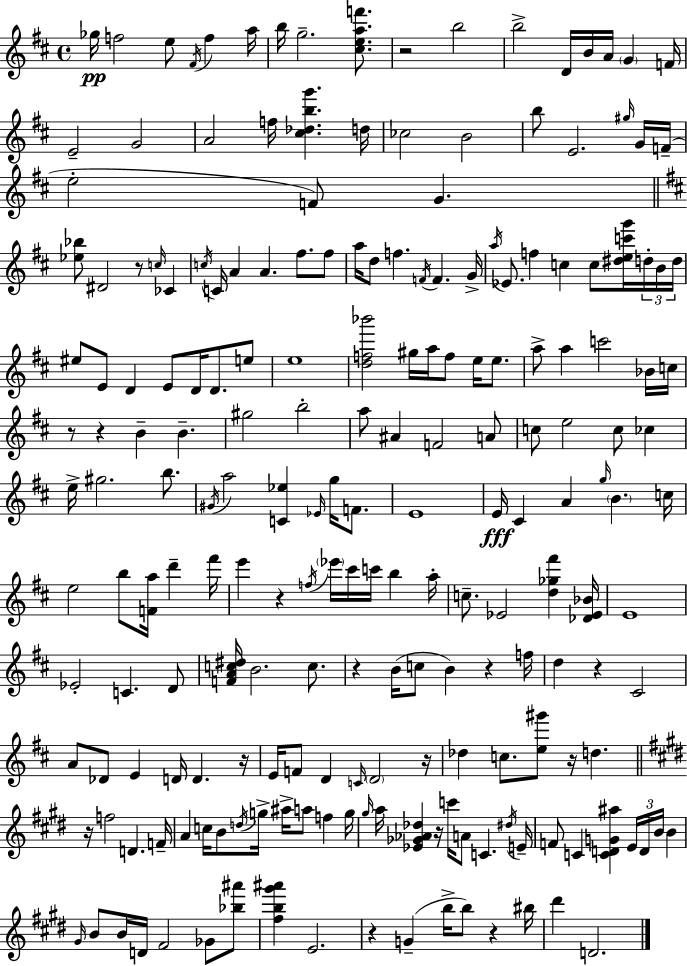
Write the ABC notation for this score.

X:1
T:
M:C
L:1/8
K:D
!pp!_g/2 =f4 e {/^F/2} =f2 a/2 | b/2 !tenuto!g6 [cea=f']3/2 | z4 b4 | !accent!b4 D/2 B/2 A/2 G2 =F/2 |
!tenuto!E4 G4 | A4 =f/2 [c_dbg']3 =d/2 | _c4 B4 | b E6 {^g/2} =G/2 (!tenuto!=F/2 |
.e4 =F) G3 ||
K:D
[_e_b] ^D4 z {=c/2} _C2 | {/=c/2} =C/2 A2 A3 f3/2 f | a/2 d =f3 {/=F/2} =F3 !accent!G/2 | {/a/2} _E3/2 =f2 =c2 =c [^d=e=c'g']/2 (3.=d/2 B/2 =d/2 |
^e =E D2 =E D/2 D3/2 =e | e8 | [d=f_b']4 ^g/2 a/2 =f e/2 e3/2 | !accent!a a2 =c'4 _B/2 =c/2 |
z z2 !tenuto!B2 !tenuto!B3 | ^g4 .b4 | a ^A2 =F4 =A | =c e4 =c _c2 |
!accent!e/2 ^g6 b3/2 | {/^G/2} a4 [=C_e]2 {_E/2} =g/2 =F3/2 | E8 | !fff!E/2 C2 A2 {g/2} B3 =c/2 |
e4 b [=Fa]/2 !tenuto!d'2 ^f'/2 | e'2 z2 {/=f/2} _e'/2 c'/2 =c'/2 b2 .a/2 | !tenuto!=c3/2 _E4 [d_gf']2 [_D_E_B]/2 | E8 |
._E4 =C3 D | [=FA=c^d]/2 B6 =c3/2 | z2 (B/2 =c B2) z2 =f/2 | d2 z2 C4 |
A _D E2 =D/2 =D3 z/2 | E/2 =F D2 {=C/2} D4 z/2 | _d2 =c3/2 [e^g'] z/2 =d3 ||
K:E
z/2 =f4 =D3 !tenuto!=F/2 | A2 =c/2 B {/=d/2} !accent!=g/2 !accent!^a/2 =a =f2 =g/2 | {g/2} a/2 [_E_G_A_d]2 z/2 =c'/2 =A =C3 {/^d/2} !tenuto!=E/2 | =F =C2 [=C=D=G^a]2 (3E/2 =D/2 B/2 B2 |
{G/2} B B/2 =D/2 F4 _G [_b^a'] | [fbg'^a']2 E6 | z2 (!tenuto!=G2 !accent!b/2 b) z2 ^b/2 | d'2 =D6 |]